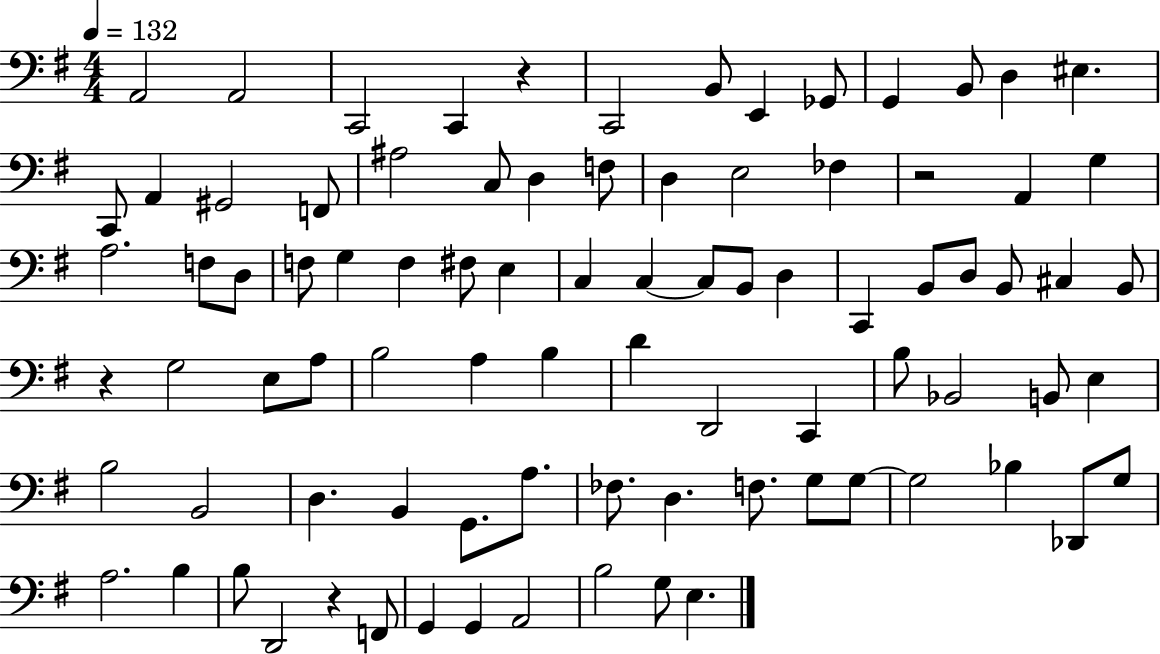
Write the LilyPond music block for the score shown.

{
  \clef bass
  \numericTimeSignature
  \time 4/4
  \key g \major
  \tempo 4 = 132
  a,2 a,2 | c,2 c,4 r4 | c,2 b,8 e,4 ges,8 | g,4 b,8 d4 eis4. | \break c,8 a,4 gis,2 f,8 | ais2 c8 d4 f8 | d4 e2 fes4 | r2 a,4 g4 | \break a2. f8 d8 | f8 g4 f4 fis8 e4 | c4 c4~ c8 b,8 d4 | c,4 b,8 d8 b,8 cis4 b,8 | \break r4 g2 e8 a8 | b2 a4 b4 | d'4 d,2 c,4 | b8 bes,2 b,8 e4 | \break b2 b,2 | d4. b,4 g,8. a8. | fes8. d4. f8. g8 g8~ | g2 bes4 des,8 g8 | \break a2. b4 | b8 d,2 r4 f,8 | g,4 g,4 a,2 | b2 g8 e4. | \break \bar "|."
}